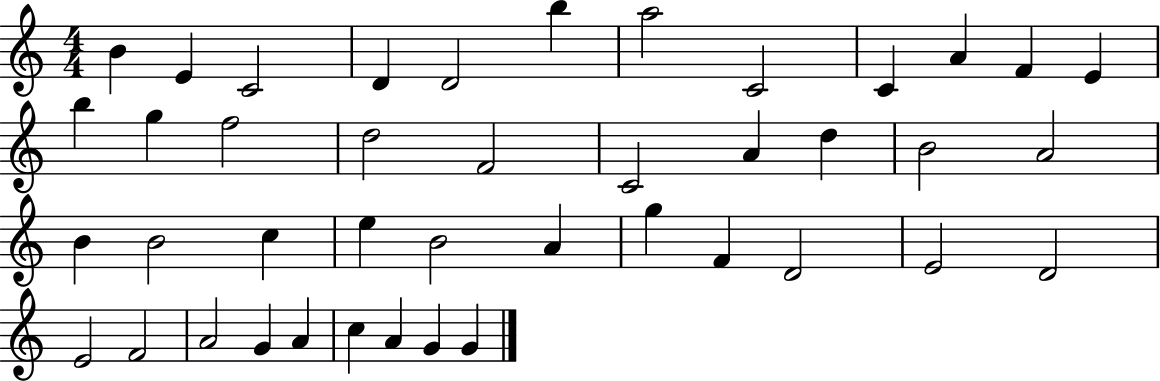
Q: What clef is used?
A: treble